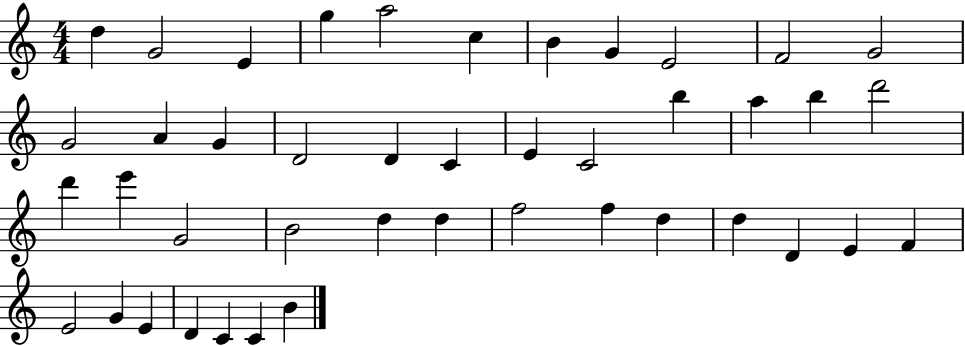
D5/q G4/h E4/q G5/q A5/h C5/q B4/q G4/q E4/h F4/h G4/h G4/h A4/q G4/q D4/h D4/q C4/q E4/q C4/h B5/q A5/q B5/q D6/h D6/q E6/q G4/h B4/h D5/q D5/q F5/h F5/q D5/q D5/q D4/q E4/q F4/q E4/h G4/q E4/q D4/q C4/q C4/q B4/q